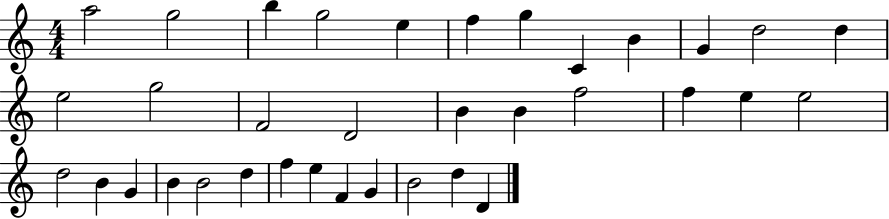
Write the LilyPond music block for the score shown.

{
  \clef treble
  \numericTimeSignature
  \time 4/4
  \key c \major
  a''2 g''2 | b''4 g''2 e''4 | f''4 g''4 c'4 b'4 | g'4 d''2 d''4 | \break e''2 g''2 | f'2 d'2 | b'4 b'4 f''2 | f''4 e''4 e''2 | \break d''2 b'4 g'4 | b'4 b'2 d''4 | f''4 e''4 f'4 g'4 | b'2 d''4 d'4 | \break \bar "|."
}